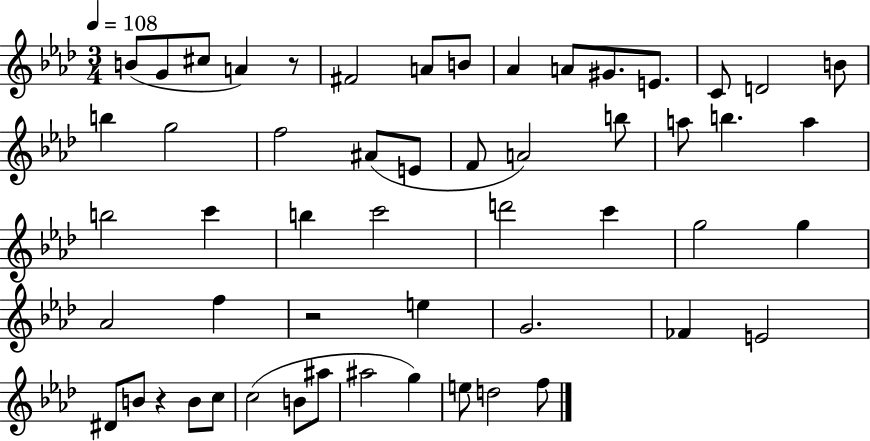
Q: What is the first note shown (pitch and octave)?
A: B4